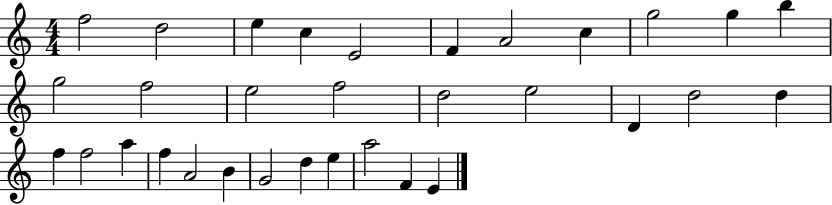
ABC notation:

X:1
T:
M:4/4
L:1/8
K:C
f4 d4 | e2 c2 E4 | F2 A4 c2 | g4 g2 b2 |
g4 f4 | e4 f4 | d4 e4 | D2 d4 d2 |
f2 f4 a2 | f2 A4 B2 | G4 d2 e2 | a4 F2 E2 |]